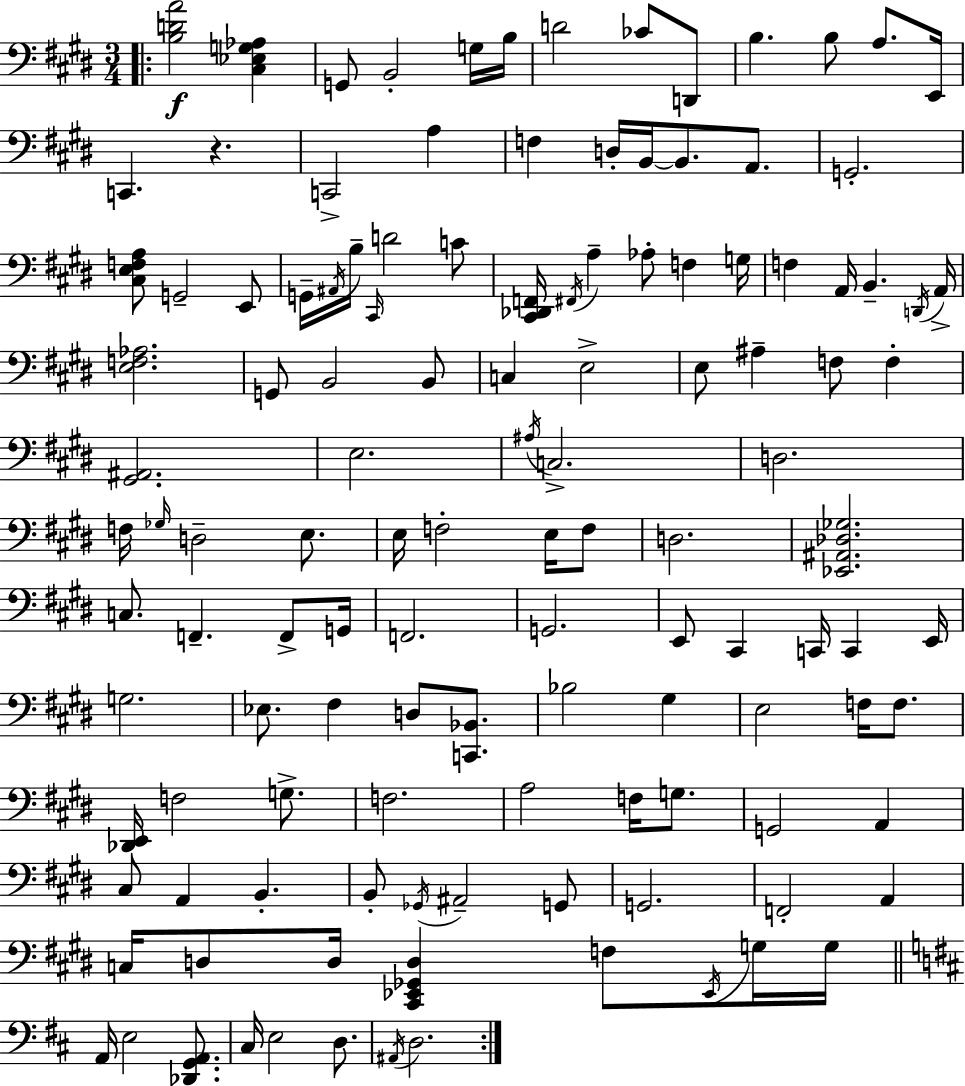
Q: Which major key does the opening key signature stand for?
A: E major